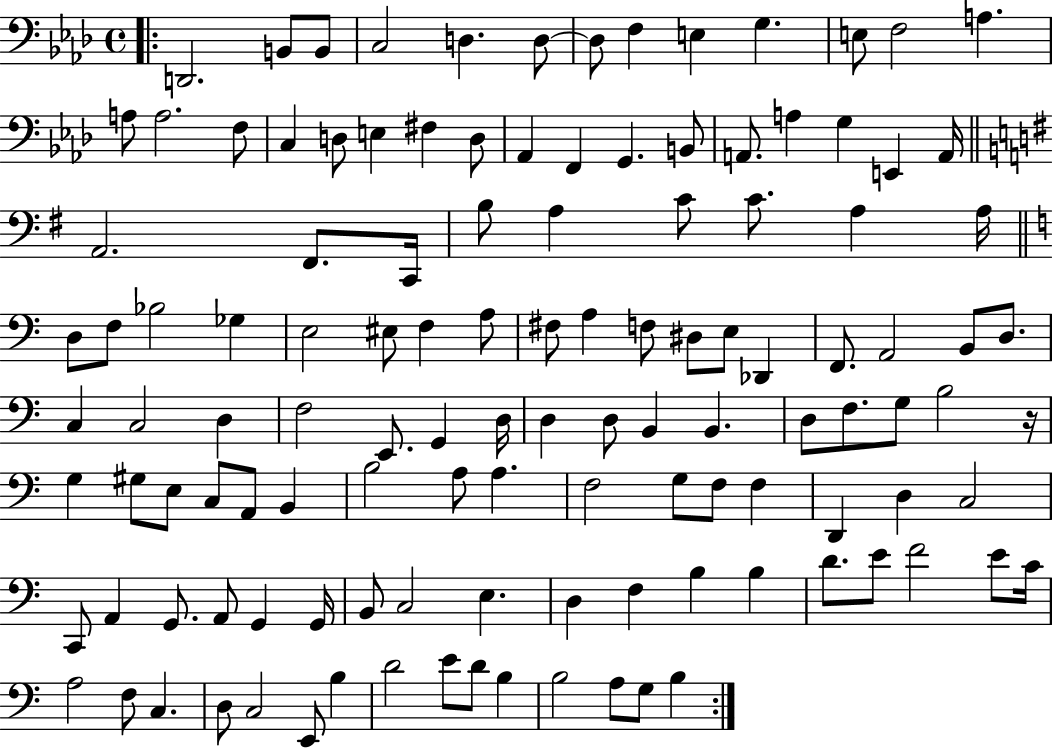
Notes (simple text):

D2/h. B2/e B2/e C3/h D3/q. D3/e D3/e F3/q E3/q G3/q. E3/e F3/h A3/q. A3/e A3/h. F3/e C3/q D3/e E3/q F#3/q D3/e Ab2/q F2/q G2/q. B2/e A2/e. A3/q G3/q E2/q A2/s A2/h. F#2/e. C2/s B3/e A3/q C4/e C4/e. A3/q A3/s D3/e F3/e Bb3/h Gb3/q E3/h E#3/e F3/q A3/e F#3/e A3/q F3/e D#3/e E3/e Db2/q F2/e. A2/h B2/e D3/e. C3/q C3/h D3/q F3/h E2/e. G2/q D3/s D3/q D3/e B2/q B2/q. D3/e F3/e. G3/e B3/h R/s G3/q G#3/e E3/e C3/e A2/e B2/q B3/h A3/e A3/q. F3/h G3/e F3/e F3/q D2/q D3/q C3/h C2/e A2/q G2/e. A2/e G2/q G2/s B2/e C3/h E3/q. D3/q F3/q B3/q B3/q D4/e. E4/e F4/h E4/e C4/s A3/h F3/e C3/q. D3/e C3/h E2/e B3/q D4/h E4/e D4/e B3/q B3/h A3/e G3/e B3/q